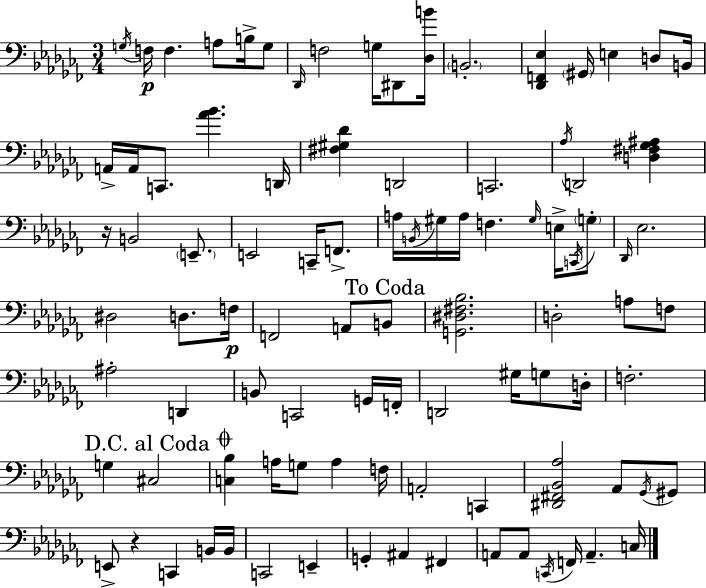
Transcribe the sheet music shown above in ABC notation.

X:1
T:
M:3/4
L:1/8
K:Abm clef=bass
{/=G,/2} !p!=F,/2 =F,3 =A, !accent!=B,/2 =G, | {D,,/2} =F,4 =G,/2 ^D,, [_D,=B]/2 | .=B,,6 | [D,,=F,,E,]2 ^G,,/2 =E,2 =D, =B,,/2 |
!accent!=A,,/2 =A,,/2 =C,,3/2 [_AB]3 =D,,/2 | [^F,^G,D]2 =D,,4 | =C,,6 | {/A,/2} =D,,4 [=D,^F,G,^A,]2 |
z/2 =B,,4 !tenuto!=E,,3/2 | =E,,4 !tenuto!=C,,/2 !accent!=F,,3/2 | =A,/2 {/=B,,/2} ^G,/2 =A,/2 =F,3 {^G,/2} !accent!=E,/2 {/=C,,/2} .=G, | {D,,/2} E,6 |
^D,4 =D,3/2 !p!=F,/2 | =F,,4 =A,, =B,, "^To Coda"| [=G,,^D,^F,B,]6 | .=D,4 =A, =F, |
.^A,4 =D,,2 | =B,, =C,,4 =G,,/2 .=F,,/2 | =D,,4 ^G,/2 =G, .=D,/2 | .=F,6 |
=G,2 ^C,4 "^D.C. al Coda"| !coda![=C,B,]2 =A,/2 =G, =A,2 =F,/2 | .=A,,4 =C,,2 | [^D,,^F,,B,,A,]4 A,, {/G,,/2} ^G,, |
!accent!=E,, z2 =C,,2 =B,,/2 =B,,/2 | =C,,4 !tenuto!=E,,2 | .=G,,2 ^A,,2 ^F,,2 | =A,, =A,, {/=C,,/2} =F,,/2 !tenuto!=A,,3 =C,/2 |]